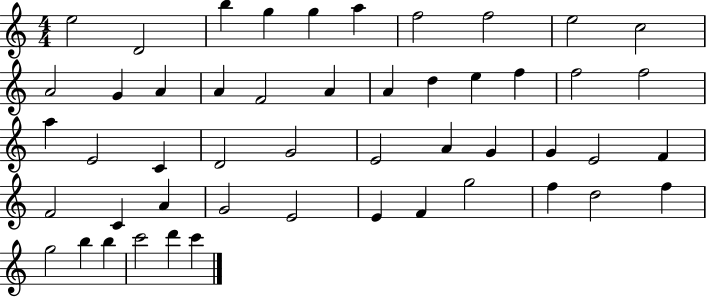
X:1
T:
M:4/4
L:1/8
K:C
e4 D4 | b2 g2 g2 a2 | f4 f4 | e4 c4 |
A4 G2 A2 | A2 F4 A2 | A2 d2 e2 f2 | f4 f4 |
a2 E4 C2 | D4 G4 | E4 A2 G2 | G2 E4 F2 |
F4 C2 A2 | G4 E4 | E2 F2 g4 | f2 d4 f2 |
g4 b2 b2 | c'4 d'2 c'2 |]